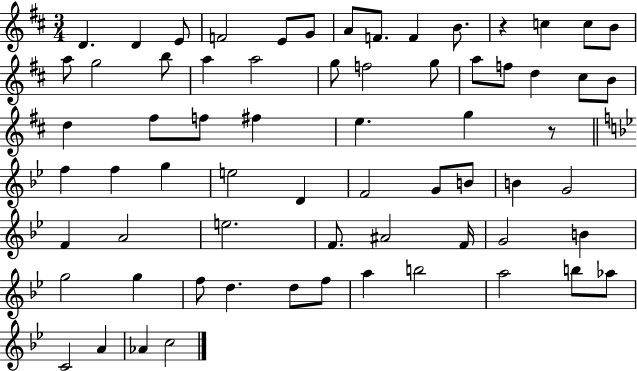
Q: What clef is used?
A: treble